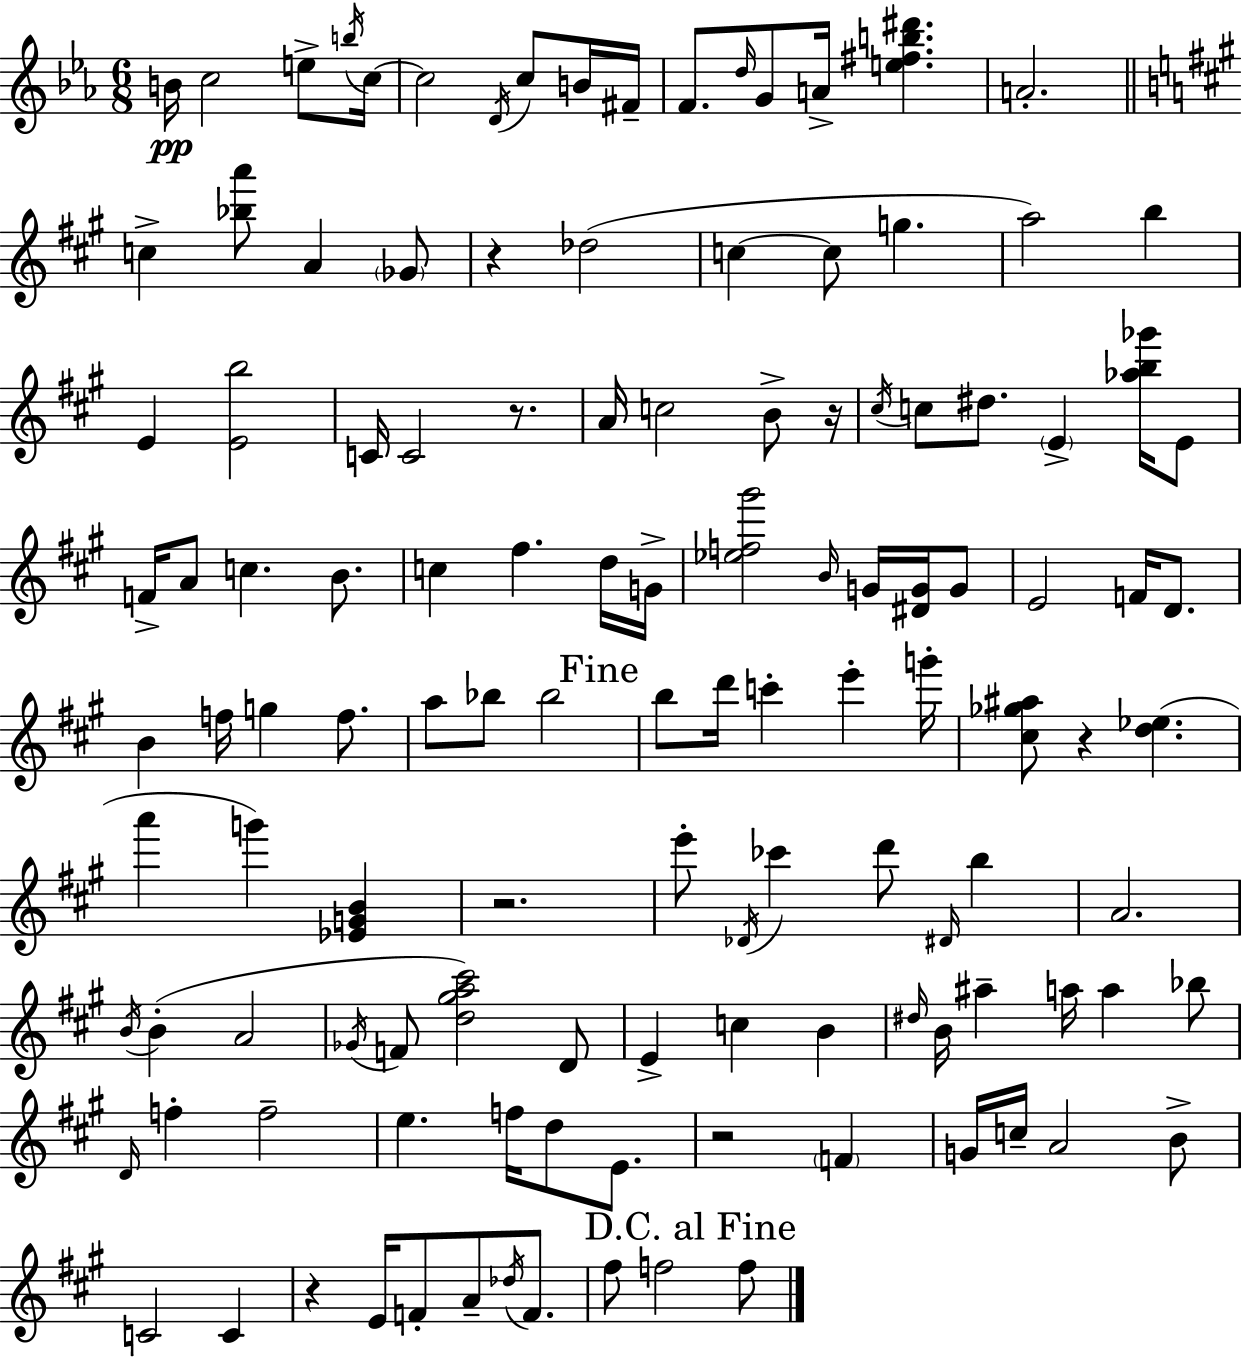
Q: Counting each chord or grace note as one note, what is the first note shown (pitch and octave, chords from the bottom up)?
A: B4